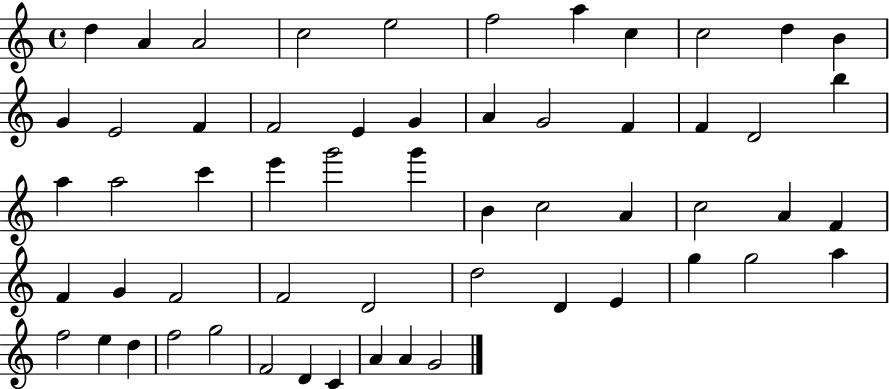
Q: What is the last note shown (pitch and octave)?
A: G4